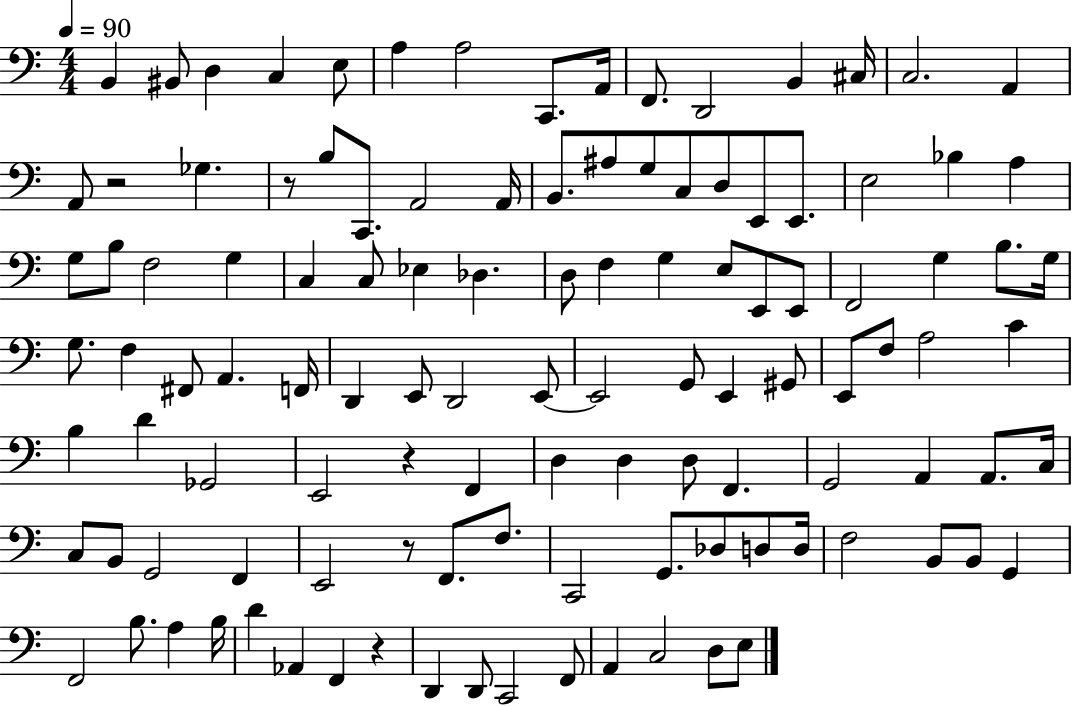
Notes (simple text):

B2/q B#2/e D3/q C3/q E3/e A3/q A3/h C2/e. A2/s F2/e. D2/h B2/q C#3/s C3/h. A2/q A2/e R/h Gb3/q. R/e B3/e C2/e. A2/h A2/s B2/e. A#3/e G3/e C3/e D3/e E2/e E2/e. E3/h Bb3/q A3/q G3/e B3/e F3/h G3/q C3/q C3/e Eb3/q Db3/q. D3/e F3/q G3/q E3/e E2/e E2/e F2/h G3/q B3/e. G3/s G3/e. F3/q F#2/e A2/q. F2/s D2/q E2/e D2/h E2/e E2/h G2/e E2/q G#2/e E2/e F3/e A3/h C4/q B3/q D4/q Gb2/h E2/h R/q F2/q D3/q D3/q D3/e F2/q. G2/h A2/q A2/e. C3/s C3/e B2/e G2/h F2/q E2/h R/e F2/e. F3/e. C2/h G2/e. Db3/e D3/e D3/s F3/h B2/e B2/e G2/q F2/h B3/e. A3/q B3/s D4/q Ab2/q F2/q R/q D2/q D2/e C2/h F2/e A2/q C3/h D3/e E3/e